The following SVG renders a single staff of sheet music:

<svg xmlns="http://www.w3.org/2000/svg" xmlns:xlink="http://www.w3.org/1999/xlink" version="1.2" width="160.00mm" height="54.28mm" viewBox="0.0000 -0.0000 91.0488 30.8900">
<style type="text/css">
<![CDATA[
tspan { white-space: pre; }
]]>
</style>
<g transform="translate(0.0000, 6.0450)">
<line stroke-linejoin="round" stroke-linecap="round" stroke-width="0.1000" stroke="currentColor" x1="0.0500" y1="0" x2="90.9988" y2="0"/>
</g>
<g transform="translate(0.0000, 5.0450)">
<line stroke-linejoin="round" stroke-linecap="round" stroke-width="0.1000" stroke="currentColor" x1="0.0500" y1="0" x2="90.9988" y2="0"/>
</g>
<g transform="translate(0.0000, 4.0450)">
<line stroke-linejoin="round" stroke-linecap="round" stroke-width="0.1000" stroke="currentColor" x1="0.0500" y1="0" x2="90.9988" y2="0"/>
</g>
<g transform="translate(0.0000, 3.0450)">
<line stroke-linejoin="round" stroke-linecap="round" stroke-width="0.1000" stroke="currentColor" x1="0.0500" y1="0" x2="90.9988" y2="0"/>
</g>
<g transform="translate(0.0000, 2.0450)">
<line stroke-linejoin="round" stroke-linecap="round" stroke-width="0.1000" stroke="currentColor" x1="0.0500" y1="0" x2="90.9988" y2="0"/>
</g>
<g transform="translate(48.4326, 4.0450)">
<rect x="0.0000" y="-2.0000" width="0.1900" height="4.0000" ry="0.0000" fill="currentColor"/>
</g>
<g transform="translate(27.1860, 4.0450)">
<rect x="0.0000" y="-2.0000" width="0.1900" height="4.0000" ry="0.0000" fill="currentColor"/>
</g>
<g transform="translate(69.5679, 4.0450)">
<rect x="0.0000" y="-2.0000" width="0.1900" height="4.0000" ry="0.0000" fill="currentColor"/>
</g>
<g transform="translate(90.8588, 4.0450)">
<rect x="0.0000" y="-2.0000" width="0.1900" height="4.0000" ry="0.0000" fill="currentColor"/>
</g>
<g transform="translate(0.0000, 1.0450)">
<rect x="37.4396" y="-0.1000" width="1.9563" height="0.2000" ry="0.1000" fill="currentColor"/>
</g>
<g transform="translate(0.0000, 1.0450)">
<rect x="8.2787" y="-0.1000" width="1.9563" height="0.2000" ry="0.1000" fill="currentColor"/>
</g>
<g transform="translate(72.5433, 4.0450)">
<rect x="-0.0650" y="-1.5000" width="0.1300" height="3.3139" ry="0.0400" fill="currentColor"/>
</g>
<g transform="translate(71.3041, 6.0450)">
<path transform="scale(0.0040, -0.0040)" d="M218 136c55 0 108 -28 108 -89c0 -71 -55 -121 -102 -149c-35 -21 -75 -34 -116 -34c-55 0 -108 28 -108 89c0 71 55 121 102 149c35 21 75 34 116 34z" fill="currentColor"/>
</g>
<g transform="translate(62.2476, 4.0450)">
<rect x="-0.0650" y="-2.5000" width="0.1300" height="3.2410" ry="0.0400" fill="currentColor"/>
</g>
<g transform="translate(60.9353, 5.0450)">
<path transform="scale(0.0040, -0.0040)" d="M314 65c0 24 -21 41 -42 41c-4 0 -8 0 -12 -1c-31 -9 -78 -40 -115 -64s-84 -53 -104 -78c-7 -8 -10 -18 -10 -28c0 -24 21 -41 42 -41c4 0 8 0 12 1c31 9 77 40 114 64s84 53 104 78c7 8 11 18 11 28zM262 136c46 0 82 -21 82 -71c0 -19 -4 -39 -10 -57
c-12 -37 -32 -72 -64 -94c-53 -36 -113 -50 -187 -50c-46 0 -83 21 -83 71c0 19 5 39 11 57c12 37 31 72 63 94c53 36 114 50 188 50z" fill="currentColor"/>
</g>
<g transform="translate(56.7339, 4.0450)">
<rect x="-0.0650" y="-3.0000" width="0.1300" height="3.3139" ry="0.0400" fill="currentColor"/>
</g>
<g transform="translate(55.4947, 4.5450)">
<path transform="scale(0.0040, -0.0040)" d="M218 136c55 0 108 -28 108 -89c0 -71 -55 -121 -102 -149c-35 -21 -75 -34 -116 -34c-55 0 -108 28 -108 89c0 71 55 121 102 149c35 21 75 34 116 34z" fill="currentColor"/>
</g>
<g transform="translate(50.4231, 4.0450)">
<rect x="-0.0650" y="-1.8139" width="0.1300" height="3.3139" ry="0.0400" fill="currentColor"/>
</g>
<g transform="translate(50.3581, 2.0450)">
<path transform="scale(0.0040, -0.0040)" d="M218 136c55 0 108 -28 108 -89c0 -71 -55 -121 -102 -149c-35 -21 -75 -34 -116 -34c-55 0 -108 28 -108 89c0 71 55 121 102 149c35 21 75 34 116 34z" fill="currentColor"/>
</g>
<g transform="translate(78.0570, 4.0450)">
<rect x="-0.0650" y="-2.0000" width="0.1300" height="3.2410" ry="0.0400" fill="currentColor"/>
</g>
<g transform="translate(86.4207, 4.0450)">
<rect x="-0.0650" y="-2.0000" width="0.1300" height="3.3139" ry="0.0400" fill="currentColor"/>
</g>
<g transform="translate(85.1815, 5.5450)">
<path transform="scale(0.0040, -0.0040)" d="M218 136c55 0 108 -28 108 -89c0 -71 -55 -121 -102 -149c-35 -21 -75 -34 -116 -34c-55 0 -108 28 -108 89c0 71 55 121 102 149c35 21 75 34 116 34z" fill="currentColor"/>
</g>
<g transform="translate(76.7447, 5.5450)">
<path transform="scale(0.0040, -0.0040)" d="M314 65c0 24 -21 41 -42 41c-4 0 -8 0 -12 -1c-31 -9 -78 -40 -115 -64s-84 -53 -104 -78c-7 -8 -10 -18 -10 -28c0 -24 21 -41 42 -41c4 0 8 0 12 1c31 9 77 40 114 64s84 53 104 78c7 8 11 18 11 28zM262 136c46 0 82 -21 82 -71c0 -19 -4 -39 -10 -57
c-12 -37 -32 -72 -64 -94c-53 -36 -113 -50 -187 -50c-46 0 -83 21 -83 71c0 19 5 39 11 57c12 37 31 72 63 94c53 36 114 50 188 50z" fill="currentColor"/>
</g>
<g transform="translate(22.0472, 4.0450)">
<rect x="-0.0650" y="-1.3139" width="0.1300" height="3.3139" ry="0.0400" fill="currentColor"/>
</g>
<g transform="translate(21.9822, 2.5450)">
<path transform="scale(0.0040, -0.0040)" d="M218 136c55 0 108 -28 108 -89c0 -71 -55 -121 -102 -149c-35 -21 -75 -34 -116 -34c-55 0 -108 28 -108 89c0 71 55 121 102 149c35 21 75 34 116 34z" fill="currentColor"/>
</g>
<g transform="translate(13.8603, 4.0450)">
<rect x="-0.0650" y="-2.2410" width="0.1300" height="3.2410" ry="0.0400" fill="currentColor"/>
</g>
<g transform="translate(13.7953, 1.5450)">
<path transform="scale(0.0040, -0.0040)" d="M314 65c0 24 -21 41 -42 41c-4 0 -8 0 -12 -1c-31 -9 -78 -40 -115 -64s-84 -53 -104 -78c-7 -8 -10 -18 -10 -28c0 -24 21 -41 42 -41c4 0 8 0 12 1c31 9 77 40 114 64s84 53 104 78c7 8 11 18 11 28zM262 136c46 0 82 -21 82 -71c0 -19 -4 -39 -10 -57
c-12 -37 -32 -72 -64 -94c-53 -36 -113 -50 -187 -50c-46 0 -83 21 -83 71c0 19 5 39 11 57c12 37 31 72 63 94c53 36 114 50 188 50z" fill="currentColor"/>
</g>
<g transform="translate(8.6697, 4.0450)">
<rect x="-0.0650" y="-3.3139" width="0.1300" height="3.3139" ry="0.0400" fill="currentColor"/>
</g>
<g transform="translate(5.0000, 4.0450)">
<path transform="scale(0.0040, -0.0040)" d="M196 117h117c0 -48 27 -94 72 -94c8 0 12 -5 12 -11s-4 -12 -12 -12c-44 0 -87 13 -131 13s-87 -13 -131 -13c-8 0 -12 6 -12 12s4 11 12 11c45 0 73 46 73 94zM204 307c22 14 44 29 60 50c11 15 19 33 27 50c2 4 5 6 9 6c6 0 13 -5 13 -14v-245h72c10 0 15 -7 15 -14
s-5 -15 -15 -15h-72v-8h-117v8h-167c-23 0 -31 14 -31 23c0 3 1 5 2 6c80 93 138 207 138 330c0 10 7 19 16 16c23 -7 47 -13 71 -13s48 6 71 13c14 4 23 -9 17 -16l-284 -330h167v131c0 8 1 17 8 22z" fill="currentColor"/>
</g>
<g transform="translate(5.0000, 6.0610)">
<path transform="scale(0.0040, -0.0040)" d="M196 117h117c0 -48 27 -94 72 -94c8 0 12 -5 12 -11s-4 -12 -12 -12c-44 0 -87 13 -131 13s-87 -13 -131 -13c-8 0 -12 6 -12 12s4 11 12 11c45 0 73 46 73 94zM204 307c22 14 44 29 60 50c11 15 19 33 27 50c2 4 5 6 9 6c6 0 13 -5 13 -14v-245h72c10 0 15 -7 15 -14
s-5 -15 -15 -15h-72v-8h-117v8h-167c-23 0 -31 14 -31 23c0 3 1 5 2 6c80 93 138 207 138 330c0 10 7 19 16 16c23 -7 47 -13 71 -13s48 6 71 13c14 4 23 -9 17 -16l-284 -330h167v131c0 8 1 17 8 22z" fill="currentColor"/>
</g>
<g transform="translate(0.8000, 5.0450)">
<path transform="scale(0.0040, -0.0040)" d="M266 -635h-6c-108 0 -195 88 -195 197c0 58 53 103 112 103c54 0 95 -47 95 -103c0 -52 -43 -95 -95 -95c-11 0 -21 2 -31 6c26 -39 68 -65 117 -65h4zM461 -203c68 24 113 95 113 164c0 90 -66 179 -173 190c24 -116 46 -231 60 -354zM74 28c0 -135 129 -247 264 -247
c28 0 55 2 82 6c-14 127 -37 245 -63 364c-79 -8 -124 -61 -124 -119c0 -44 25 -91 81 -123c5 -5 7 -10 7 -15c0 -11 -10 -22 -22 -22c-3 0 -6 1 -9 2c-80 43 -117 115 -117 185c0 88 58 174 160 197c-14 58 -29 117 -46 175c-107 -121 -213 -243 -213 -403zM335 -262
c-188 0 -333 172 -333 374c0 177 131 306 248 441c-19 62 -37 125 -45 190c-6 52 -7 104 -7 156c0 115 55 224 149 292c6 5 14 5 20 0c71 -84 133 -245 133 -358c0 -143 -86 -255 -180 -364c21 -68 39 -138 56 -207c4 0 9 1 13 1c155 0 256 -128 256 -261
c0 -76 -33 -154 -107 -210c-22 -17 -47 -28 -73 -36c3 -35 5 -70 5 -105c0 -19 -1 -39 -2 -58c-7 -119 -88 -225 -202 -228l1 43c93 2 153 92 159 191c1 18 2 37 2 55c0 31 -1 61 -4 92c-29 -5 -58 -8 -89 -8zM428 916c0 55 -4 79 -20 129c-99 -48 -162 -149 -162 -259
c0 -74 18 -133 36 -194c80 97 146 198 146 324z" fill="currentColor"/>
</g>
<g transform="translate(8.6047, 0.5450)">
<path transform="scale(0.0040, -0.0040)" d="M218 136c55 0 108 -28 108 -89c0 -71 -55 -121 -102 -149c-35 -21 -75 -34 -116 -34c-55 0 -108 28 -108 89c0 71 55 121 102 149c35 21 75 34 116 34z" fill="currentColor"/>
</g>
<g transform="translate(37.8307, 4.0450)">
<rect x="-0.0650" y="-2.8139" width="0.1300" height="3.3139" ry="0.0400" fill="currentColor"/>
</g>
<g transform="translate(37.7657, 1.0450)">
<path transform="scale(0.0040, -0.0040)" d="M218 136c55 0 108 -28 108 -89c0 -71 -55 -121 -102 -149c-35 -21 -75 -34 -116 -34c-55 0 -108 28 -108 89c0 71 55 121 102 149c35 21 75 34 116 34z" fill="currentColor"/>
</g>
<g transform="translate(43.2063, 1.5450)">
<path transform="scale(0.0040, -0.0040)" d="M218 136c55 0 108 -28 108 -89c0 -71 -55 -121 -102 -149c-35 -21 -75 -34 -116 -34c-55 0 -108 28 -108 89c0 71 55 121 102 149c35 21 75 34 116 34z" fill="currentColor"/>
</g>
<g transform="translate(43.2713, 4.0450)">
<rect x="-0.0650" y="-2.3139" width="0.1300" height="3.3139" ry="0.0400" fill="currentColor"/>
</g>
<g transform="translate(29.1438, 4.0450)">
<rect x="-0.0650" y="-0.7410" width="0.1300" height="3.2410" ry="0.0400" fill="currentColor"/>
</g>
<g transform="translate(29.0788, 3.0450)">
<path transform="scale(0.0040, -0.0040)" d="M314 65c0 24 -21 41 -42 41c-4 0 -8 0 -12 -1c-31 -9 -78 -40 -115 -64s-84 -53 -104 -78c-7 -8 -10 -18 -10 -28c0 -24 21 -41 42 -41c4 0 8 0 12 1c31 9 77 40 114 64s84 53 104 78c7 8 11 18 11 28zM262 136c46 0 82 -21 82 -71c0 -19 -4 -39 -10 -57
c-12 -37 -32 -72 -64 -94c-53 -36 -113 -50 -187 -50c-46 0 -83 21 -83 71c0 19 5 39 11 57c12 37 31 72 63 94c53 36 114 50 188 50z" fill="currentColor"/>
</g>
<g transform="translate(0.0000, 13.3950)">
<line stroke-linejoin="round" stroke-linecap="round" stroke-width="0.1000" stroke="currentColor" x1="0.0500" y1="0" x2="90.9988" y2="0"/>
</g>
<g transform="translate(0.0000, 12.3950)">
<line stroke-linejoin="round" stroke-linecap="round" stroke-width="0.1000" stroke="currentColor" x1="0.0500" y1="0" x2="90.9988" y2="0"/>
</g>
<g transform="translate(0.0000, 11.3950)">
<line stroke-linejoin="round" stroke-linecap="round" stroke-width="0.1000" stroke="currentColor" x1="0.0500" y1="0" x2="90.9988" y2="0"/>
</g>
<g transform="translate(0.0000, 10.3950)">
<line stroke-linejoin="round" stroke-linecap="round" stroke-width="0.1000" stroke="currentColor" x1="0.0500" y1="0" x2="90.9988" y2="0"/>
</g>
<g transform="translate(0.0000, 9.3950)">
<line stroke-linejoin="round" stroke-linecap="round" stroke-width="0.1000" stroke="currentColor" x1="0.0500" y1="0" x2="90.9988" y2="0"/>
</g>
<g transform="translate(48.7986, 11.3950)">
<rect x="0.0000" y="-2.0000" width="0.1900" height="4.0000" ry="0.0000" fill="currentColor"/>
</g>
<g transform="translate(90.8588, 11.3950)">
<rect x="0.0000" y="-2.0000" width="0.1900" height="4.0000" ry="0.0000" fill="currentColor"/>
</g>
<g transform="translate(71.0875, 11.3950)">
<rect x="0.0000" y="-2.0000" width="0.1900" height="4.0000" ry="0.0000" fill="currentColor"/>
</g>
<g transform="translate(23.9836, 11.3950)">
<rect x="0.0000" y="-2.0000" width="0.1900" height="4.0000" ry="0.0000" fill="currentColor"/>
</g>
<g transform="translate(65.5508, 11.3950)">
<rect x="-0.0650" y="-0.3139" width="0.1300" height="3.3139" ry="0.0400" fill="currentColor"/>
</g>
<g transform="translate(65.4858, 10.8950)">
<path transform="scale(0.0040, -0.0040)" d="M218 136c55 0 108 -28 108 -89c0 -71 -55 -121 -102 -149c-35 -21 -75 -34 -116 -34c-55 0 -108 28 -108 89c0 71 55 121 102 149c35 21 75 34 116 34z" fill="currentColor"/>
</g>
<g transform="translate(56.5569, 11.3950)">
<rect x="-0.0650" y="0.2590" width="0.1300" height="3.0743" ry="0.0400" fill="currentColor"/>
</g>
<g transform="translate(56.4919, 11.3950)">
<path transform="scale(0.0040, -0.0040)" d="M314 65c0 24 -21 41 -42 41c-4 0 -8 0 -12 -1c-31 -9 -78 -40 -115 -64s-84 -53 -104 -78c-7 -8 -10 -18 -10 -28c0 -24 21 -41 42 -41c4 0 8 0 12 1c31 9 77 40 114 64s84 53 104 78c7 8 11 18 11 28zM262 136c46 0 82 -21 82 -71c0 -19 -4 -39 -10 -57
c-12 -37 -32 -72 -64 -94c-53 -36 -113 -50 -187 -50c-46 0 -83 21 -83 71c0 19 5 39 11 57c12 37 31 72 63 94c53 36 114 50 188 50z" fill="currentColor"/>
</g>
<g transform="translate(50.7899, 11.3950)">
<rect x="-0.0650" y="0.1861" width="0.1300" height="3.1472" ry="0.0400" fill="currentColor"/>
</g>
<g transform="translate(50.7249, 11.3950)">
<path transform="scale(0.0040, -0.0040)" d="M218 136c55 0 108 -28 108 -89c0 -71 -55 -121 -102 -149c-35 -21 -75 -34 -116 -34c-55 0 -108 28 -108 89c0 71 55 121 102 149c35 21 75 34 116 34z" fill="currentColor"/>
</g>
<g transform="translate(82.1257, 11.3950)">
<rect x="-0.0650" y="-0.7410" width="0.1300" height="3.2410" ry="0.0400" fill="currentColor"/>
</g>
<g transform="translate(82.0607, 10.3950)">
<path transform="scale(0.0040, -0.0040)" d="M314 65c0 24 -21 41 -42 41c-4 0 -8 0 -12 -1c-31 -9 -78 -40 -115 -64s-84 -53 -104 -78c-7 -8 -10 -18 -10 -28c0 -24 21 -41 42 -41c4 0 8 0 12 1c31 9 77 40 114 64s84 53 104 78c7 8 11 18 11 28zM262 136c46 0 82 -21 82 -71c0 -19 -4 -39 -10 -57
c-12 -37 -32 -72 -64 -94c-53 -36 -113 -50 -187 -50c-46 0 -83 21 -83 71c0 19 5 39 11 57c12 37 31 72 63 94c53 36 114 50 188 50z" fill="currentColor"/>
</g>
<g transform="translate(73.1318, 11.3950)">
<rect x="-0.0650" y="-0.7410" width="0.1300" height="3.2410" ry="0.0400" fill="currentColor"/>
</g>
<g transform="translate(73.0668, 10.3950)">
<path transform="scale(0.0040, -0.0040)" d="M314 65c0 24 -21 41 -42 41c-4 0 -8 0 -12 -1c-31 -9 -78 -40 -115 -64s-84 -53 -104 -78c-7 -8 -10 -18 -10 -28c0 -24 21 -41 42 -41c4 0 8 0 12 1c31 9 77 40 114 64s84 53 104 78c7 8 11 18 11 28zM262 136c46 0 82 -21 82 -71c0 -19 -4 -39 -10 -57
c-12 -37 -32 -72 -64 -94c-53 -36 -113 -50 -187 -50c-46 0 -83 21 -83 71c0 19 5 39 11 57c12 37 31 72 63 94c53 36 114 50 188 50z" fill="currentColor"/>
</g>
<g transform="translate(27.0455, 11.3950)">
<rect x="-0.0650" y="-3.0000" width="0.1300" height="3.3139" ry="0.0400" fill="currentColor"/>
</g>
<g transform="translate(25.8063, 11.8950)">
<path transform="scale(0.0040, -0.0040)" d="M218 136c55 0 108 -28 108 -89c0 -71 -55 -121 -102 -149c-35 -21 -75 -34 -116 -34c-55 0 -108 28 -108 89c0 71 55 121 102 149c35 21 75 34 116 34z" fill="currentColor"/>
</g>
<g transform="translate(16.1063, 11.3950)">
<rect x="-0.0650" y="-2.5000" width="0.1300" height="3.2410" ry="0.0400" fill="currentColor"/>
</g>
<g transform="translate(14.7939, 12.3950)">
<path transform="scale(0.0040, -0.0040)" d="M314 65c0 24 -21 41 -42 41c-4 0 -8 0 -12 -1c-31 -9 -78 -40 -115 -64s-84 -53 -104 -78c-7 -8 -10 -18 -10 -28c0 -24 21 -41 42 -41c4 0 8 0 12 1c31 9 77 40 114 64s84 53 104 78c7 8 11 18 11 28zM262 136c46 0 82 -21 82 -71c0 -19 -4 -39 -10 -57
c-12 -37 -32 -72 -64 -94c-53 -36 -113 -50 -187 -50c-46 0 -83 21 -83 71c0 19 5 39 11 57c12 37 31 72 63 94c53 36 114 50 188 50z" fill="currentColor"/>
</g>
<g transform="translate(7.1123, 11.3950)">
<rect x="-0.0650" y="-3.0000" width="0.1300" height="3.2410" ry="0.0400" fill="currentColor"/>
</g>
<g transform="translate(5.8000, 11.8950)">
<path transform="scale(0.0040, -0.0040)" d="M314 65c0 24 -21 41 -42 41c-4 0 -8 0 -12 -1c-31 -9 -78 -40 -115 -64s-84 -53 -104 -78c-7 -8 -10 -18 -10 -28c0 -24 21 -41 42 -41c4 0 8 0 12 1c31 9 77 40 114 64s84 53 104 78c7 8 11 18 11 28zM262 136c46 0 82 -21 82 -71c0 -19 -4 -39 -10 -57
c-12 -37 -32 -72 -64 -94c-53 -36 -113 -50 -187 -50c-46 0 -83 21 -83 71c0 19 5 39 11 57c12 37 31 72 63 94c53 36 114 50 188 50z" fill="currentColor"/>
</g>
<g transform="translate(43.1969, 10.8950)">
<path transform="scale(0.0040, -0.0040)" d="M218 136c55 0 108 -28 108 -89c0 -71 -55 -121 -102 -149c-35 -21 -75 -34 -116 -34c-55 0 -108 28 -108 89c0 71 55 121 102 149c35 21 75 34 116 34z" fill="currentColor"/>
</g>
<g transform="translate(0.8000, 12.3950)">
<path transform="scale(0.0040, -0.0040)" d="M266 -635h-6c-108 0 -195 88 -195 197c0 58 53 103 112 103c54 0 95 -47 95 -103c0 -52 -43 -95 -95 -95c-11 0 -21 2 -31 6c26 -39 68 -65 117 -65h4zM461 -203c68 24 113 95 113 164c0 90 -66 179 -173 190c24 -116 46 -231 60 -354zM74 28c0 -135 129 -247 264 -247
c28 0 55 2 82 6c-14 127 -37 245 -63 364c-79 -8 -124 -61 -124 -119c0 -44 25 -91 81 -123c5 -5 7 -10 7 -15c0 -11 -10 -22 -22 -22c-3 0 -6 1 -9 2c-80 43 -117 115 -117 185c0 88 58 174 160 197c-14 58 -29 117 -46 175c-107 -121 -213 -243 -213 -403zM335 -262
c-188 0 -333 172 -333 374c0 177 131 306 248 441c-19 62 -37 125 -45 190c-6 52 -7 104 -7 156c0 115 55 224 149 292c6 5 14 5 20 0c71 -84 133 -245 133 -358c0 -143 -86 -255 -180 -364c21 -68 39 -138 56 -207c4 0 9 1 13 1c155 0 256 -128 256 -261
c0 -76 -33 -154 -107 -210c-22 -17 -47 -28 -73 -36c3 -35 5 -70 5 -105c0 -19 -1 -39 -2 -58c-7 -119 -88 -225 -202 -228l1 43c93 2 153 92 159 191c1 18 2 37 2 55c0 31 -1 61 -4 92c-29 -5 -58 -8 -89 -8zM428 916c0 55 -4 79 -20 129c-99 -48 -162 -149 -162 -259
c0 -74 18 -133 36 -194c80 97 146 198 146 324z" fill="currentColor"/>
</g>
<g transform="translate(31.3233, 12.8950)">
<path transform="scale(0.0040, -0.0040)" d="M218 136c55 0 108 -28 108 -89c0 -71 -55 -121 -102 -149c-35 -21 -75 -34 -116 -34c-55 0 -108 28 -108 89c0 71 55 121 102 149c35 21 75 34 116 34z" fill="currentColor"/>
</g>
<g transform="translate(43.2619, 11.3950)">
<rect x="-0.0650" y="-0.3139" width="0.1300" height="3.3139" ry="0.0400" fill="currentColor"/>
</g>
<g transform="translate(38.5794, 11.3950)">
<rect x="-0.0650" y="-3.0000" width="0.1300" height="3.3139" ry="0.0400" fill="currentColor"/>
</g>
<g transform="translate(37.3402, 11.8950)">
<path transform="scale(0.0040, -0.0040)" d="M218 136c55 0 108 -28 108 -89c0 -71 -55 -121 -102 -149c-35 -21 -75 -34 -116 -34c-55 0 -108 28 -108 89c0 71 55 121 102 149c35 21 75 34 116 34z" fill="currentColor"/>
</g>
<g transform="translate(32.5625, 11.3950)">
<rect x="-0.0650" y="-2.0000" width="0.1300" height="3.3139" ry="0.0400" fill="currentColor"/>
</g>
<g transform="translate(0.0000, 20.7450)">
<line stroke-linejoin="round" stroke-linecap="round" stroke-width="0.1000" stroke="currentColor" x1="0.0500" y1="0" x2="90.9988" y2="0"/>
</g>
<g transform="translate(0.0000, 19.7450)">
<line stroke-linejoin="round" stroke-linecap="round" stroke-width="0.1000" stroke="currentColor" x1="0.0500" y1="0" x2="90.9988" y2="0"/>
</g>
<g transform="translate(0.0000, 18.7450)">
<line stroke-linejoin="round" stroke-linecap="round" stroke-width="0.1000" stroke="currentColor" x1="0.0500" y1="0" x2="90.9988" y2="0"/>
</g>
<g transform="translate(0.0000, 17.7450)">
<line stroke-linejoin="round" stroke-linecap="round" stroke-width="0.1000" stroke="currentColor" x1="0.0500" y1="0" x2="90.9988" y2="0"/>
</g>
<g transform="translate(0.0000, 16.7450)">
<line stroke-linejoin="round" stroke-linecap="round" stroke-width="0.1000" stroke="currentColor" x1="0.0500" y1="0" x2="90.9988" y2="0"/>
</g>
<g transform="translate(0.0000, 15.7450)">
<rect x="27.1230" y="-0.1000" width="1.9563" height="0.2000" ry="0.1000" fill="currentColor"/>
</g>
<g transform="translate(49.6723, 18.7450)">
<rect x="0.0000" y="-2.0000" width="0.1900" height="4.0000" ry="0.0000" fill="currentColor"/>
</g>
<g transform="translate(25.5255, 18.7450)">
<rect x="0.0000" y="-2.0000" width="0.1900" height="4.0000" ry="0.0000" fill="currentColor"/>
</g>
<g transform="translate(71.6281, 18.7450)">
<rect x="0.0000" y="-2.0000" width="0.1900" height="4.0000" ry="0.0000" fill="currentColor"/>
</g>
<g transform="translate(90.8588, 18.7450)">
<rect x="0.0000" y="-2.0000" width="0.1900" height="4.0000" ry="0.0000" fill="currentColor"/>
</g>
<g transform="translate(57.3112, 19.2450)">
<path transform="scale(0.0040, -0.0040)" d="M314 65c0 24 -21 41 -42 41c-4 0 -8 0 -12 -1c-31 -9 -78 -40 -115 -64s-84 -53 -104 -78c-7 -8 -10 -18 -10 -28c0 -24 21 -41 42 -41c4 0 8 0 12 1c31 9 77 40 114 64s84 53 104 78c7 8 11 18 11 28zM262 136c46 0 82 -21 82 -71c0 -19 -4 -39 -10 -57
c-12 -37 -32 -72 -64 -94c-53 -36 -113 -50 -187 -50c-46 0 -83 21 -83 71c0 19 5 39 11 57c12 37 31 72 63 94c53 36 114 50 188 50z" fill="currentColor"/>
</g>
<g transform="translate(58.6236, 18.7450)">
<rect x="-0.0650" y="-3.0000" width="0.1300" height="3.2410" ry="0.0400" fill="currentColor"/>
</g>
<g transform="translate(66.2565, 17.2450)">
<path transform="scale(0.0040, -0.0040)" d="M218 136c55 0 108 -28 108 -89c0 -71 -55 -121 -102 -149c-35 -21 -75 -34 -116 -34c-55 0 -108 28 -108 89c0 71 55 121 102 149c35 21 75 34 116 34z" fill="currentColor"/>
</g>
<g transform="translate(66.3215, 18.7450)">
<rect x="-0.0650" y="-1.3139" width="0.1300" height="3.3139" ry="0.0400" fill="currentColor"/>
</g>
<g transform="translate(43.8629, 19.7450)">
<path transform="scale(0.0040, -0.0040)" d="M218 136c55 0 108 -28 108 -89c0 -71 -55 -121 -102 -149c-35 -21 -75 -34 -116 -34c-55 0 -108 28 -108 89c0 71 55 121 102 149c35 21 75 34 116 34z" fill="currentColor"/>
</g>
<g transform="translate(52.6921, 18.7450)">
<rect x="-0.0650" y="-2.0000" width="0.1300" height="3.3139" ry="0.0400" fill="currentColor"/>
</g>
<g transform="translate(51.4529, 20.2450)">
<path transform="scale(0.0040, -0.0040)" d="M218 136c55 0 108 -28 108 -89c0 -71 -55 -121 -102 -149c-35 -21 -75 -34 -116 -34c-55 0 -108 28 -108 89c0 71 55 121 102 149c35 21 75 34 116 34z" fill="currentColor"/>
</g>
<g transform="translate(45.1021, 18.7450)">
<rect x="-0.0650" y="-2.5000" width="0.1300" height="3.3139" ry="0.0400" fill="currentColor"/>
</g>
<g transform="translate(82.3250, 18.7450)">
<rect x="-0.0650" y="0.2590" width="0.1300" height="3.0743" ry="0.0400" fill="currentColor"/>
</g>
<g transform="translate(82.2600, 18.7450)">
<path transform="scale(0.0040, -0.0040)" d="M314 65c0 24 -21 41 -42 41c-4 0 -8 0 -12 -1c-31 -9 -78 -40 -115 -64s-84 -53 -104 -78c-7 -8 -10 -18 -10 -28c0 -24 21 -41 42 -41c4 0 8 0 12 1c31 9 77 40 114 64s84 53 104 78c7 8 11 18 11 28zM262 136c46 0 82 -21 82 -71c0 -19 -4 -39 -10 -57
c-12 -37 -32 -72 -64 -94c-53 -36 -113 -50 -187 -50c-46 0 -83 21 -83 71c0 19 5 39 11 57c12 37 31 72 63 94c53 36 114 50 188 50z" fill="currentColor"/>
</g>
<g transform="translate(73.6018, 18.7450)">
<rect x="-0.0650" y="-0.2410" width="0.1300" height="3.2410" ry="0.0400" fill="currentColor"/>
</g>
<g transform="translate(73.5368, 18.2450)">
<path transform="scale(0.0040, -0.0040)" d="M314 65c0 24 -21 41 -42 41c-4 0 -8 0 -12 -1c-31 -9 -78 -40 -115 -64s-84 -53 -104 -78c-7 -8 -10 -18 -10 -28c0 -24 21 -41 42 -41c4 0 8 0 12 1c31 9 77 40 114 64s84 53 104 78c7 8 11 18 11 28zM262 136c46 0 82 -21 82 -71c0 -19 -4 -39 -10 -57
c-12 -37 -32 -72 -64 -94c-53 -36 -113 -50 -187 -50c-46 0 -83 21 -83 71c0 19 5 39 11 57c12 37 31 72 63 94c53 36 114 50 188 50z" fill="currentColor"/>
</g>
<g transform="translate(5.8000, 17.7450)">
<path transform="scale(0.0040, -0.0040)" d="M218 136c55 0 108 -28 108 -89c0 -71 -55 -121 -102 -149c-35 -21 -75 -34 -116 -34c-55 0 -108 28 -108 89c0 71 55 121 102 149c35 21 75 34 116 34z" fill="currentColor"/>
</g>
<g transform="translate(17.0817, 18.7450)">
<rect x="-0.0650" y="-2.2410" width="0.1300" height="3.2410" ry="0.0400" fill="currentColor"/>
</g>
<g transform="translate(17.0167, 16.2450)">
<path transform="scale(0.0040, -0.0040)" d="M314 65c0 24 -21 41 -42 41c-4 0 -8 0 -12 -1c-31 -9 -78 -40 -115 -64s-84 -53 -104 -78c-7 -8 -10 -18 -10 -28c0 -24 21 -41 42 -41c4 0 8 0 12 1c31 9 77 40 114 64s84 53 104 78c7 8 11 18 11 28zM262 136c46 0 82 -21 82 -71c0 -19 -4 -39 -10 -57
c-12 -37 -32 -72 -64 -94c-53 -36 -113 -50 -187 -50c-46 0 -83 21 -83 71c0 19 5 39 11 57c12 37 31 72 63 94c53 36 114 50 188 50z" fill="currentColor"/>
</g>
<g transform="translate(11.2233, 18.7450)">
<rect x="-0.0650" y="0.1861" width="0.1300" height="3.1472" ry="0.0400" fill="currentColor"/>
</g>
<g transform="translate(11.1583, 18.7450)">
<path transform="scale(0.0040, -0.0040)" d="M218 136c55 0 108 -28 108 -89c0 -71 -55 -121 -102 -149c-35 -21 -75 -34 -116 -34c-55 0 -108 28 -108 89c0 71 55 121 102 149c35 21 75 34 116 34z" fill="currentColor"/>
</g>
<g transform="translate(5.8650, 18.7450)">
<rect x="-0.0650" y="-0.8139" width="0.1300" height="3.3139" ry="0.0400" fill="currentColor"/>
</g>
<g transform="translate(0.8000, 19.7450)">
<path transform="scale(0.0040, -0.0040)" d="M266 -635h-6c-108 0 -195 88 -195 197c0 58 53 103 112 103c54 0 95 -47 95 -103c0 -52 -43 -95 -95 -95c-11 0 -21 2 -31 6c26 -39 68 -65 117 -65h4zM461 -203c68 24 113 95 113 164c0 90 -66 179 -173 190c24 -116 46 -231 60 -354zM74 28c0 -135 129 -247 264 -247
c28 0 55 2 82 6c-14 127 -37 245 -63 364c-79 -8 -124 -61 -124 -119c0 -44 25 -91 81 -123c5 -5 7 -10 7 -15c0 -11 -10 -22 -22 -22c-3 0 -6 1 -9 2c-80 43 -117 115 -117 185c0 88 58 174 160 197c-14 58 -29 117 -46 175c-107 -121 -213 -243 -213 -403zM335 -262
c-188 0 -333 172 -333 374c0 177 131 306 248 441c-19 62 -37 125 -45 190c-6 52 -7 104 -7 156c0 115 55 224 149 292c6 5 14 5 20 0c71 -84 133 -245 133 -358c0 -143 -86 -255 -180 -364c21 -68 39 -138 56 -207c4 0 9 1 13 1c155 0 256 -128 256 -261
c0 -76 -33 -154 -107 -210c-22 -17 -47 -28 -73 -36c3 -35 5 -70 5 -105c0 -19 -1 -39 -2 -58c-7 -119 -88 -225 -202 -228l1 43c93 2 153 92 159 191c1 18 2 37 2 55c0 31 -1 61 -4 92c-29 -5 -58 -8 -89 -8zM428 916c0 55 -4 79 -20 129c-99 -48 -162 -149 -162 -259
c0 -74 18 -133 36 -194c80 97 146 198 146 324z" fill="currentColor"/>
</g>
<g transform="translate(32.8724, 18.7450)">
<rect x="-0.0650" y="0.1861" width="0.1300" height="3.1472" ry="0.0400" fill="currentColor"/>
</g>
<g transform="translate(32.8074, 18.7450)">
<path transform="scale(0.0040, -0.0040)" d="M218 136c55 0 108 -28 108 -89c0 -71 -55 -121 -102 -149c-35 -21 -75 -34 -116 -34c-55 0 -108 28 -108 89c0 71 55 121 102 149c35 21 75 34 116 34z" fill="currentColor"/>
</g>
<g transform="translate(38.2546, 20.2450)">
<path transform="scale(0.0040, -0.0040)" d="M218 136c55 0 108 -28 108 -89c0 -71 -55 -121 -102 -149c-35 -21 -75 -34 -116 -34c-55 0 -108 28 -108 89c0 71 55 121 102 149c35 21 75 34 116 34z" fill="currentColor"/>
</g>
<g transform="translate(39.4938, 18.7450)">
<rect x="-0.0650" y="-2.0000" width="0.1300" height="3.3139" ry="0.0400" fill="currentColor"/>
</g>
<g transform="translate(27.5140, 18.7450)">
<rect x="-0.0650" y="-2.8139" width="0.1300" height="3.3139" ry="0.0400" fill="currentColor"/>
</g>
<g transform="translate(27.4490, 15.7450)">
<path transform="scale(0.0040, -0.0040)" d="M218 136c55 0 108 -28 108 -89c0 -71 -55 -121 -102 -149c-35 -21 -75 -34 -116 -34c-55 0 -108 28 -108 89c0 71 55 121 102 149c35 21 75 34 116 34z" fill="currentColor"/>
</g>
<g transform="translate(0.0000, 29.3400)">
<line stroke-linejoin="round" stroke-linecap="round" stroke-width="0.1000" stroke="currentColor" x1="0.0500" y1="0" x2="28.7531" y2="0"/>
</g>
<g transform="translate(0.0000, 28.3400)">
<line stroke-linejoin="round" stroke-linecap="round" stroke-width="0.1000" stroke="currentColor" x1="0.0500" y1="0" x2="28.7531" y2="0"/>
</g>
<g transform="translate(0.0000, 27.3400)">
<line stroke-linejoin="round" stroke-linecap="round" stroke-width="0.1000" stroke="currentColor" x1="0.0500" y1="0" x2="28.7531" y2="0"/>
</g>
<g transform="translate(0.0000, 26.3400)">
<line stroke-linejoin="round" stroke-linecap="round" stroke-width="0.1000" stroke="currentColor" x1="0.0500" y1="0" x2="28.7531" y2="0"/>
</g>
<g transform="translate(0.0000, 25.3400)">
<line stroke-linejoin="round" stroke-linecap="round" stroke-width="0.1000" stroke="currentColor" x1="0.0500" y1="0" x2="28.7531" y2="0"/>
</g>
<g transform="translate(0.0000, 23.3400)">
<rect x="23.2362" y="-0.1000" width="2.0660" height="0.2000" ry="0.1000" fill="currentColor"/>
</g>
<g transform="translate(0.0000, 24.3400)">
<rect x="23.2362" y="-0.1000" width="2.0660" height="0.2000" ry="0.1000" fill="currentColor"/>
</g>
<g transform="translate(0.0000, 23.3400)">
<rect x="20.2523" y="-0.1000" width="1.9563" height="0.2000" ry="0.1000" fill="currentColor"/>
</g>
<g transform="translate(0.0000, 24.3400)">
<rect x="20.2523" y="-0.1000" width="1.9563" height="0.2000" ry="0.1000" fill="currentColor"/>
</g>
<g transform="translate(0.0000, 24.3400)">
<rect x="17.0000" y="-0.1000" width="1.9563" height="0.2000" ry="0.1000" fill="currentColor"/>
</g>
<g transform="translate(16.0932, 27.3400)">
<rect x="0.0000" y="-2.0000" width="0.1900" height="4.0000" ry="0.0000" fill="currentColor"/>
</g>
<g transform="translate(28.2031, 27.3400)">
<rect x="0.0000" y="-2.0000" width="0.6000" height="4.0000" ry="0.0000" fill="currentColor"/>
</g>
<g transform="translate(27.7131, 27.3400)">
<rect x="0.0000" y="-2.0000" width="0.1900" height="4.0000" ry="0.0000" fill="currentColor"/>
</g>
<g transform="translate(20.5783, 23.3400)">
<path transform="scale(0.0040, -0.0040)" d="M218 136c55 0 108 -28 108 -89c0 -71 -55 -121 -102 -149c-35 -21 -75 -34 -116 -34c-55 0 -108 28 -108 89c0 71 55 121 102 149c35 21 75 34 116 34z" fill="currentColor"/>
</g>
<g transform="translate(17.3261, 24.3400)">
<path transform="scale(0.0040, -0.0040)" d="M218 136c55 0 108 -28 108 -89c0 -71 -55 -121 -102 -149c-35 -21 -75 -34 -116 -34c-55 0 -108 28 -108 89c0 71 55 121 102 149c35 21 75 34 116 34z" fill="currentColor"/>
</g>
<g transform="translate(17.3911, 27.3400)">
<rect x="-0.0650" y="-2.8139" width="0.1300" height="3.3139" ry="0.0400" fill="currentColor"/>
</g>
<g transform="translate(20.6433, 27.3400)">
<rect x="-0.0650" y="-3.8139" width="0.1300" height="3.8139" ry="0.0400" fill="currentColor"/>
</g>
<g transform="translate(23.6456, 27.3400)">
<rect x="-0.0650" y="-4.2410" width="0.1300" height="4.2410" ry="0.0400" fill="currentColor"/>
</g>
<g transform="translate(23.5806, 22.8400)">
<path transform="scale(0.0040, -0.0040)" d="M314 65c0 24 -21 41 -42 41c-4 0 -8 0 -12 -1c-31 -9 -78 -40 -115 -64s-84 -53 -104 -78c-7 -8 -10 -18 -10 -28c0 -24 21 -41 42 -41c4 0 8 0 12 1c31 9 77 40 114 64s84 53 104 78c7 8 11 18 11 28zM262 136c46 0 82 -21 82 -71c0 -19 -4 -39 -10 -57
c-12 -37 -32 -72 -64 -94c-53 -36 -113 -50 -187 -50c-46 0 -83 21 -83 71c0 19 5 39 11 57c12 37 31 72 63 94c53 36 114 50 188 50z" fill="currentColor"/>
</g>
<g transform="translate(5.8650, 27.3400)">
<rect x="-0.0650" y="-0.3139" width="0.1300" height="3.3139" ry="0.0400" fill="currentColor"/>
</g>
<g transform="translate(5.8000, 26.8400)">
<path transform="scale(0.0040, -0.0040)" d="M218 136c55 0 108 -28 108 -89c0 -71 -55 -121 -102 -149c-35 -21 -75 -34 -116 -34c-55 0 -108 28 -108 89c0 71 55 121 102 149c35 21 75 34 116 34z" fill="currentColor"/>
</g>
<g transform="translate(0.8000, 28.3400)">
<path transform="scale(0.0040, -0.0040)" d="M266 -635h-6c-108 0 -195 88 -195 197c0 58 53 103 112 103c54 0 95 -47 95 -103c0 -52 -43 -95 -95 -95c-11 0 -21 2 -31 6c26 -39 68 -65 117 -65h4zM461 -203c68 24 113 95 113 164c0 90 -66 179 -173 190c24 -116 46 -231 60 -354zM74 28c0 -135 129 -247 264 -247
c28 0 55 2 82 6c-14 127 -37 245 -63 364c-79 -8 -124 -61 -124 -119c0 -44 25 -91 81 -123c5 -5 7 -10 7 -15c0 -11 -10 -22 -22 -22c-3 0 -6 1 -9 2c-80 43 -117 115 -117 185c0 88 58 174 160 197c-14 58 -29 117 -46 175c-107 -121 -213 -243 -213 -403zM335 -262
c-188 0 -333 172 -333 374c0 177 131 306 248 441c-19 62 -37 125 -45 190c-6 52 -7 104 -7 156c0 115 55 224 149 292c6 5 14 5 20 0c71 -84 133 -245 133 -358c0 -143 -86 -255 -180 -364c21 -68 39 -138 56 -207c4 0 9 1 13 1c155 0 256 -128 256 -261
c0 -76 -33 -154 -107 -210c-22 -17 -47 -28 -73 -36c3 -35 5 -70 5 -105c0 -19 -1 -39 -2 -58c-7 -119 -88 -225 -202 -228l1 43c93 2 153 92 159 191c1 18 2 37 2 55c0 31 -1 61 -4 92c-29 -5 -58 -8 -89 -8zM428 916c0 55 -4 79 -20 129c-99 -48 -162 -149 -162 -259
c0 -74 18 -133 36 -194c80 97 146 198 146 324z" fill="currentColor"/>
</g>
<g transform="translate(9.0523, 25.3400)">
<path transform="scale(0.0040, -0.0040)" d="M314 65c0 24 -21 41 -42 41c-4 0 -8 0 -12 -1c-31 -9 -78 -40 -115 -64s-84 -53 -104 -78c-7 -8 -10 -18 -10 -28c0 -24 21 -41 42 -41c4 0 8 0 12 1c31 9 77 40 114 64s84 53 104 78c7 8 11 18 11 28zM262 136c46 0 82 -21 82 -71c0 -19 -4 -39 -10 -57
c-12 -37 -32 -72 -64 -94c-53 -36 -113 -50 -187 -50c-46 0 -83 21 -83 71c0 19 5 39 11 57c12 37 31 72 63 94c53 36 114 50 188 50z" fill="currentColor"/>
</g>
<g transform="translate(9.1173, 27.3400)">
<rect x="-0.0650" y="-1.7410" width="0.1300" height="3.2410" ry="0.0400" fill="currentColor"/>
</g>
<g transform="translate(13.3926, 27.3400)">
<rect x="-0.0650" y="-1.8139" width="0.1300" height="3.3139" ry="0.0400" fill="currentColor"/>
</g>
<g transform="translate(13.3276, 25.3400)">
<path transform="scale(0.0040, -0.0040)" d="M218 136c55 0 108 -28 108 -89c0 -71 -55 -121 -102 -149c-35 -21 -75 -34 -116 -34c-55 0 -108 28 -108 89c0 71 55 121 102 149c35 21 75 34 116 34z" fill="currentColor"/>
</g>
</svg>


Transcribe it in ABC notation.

X:1
T:
M:4/4
L:1/8
K:C
b2 g4 e2 | d4 a2 g2 | f2 A2 G4 | E2 F4 F2 |
A4 G4 | A2 F2 A2 c2 | B2 B4 c2 | d4 d4 |
d2 B2 g4 | a2 B2 F2 G2 | F2 A4 e2 | c4 B4 |
c2 f4 f2 | a2 c'2 d'4 |]